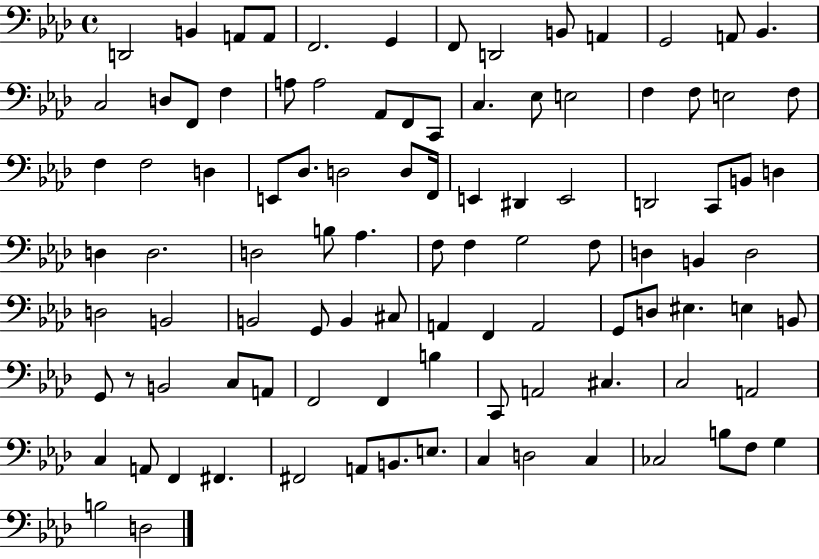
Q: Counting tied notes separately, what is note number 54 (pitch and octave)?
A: D3